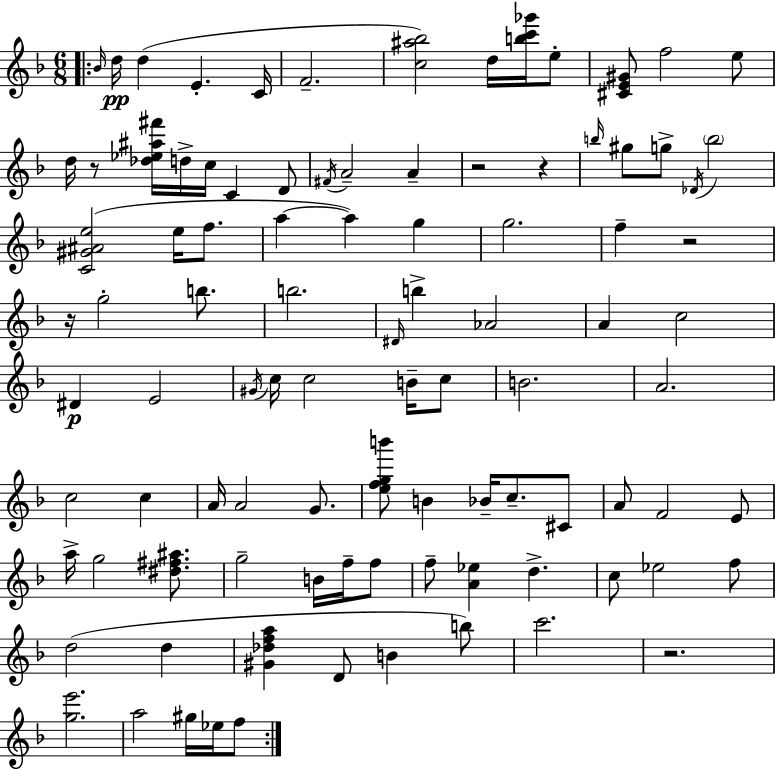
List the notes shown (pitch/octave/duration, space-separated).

{Bb4/s} D5/s D5/q E4/q. C4/s F4/h. [C5,A#5,Bb5]/h D5/s [B5,C6,Gb6]/s E5/e [C#4,E4,G#4]/e F5/h E5/e D5/s R/e [Db5,Eb5,A#5,F#6]/s D5/s C5/s C4/q D4/e {F#4/s} A4/h A4/q R/h R/q {B5/s} G#5/e G5/e {Db4/s} B5/h [C4,G#4,A#4,E5]/h E5/s F5/e. A5/q A5/q G5/q G5/h. F5/q R/h R/s G5/h B5/e. B5/h. {D#4/s} B5/q Ab4/h A4/q C5/h D#4/q E4/h {G#4/s} C5/s C5/h B4/s C5/e B4/h. A4/h. C5/h C5/q A4/s A4/h G4/e. [E5,F5,G5,B6]/e B4/q Bb4/s C5/e. C#4/e A4/e F4/h E4/e A5/s G5/h [D#5,F#5,A#5]/e. G5/h B4/s F5/s F5/e F5/e [A4,Eb5]/q D5/q. C5/e Eb5/h F5/e D5/h D5/q [G#4,Db5,F5,A5]/q D4/e B4/q B5/e C6/h. R/h. [G5,E6]/h. A5/h G#5/s Eb5/s F5/e